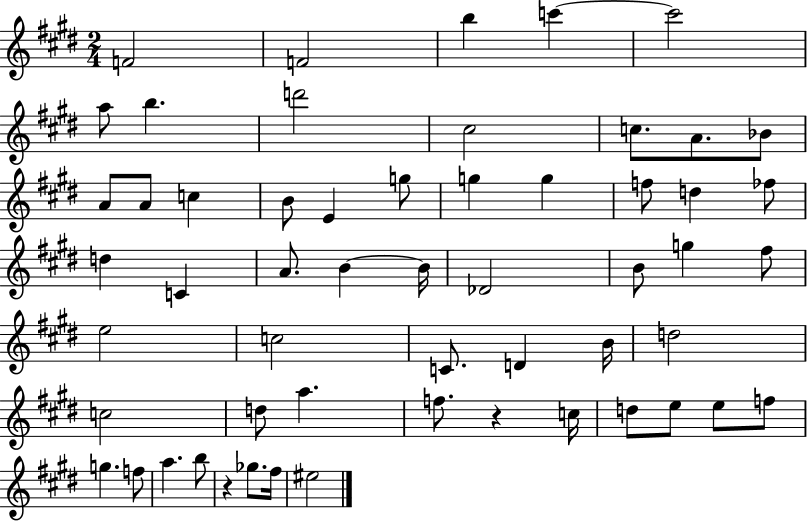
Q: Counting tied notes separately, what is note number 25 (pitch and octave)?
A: C4